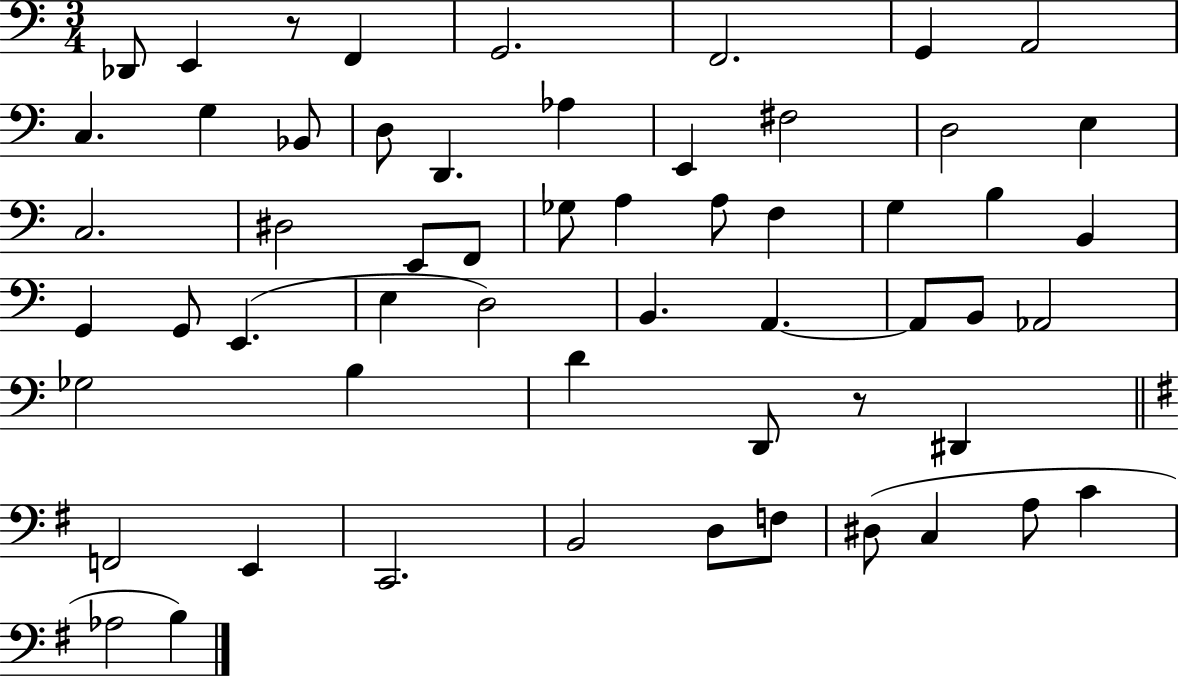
X:1
T:
M:3/4
L:1/8
K:C clef=bass
_D,, E,,2 z F,,2 | G,,6 | F,,6 | G,,2 A,,4 |
C,3 G,2 _B,, | D, D,,3 _A,2 | E,,2 ^F,4 | D,4 E,2 |
C,6 | ^D,4 E,, F,, | _G, A,2 A, F,2 | G,2 B,2 B,,2 |
G,,2 G,, (E,,3 | E,2 D,4) | B,,3 A,,3- | A,, B,, _A,,4 |
_G,4 B,2 | D2 D,, z ^D,,2 ||
K:G clef=bass
=F,,4 E,,2 | C,,6 | B,,4 D, =F, | (^D, C,2 A, C2 |
_A,4 B,2) |]